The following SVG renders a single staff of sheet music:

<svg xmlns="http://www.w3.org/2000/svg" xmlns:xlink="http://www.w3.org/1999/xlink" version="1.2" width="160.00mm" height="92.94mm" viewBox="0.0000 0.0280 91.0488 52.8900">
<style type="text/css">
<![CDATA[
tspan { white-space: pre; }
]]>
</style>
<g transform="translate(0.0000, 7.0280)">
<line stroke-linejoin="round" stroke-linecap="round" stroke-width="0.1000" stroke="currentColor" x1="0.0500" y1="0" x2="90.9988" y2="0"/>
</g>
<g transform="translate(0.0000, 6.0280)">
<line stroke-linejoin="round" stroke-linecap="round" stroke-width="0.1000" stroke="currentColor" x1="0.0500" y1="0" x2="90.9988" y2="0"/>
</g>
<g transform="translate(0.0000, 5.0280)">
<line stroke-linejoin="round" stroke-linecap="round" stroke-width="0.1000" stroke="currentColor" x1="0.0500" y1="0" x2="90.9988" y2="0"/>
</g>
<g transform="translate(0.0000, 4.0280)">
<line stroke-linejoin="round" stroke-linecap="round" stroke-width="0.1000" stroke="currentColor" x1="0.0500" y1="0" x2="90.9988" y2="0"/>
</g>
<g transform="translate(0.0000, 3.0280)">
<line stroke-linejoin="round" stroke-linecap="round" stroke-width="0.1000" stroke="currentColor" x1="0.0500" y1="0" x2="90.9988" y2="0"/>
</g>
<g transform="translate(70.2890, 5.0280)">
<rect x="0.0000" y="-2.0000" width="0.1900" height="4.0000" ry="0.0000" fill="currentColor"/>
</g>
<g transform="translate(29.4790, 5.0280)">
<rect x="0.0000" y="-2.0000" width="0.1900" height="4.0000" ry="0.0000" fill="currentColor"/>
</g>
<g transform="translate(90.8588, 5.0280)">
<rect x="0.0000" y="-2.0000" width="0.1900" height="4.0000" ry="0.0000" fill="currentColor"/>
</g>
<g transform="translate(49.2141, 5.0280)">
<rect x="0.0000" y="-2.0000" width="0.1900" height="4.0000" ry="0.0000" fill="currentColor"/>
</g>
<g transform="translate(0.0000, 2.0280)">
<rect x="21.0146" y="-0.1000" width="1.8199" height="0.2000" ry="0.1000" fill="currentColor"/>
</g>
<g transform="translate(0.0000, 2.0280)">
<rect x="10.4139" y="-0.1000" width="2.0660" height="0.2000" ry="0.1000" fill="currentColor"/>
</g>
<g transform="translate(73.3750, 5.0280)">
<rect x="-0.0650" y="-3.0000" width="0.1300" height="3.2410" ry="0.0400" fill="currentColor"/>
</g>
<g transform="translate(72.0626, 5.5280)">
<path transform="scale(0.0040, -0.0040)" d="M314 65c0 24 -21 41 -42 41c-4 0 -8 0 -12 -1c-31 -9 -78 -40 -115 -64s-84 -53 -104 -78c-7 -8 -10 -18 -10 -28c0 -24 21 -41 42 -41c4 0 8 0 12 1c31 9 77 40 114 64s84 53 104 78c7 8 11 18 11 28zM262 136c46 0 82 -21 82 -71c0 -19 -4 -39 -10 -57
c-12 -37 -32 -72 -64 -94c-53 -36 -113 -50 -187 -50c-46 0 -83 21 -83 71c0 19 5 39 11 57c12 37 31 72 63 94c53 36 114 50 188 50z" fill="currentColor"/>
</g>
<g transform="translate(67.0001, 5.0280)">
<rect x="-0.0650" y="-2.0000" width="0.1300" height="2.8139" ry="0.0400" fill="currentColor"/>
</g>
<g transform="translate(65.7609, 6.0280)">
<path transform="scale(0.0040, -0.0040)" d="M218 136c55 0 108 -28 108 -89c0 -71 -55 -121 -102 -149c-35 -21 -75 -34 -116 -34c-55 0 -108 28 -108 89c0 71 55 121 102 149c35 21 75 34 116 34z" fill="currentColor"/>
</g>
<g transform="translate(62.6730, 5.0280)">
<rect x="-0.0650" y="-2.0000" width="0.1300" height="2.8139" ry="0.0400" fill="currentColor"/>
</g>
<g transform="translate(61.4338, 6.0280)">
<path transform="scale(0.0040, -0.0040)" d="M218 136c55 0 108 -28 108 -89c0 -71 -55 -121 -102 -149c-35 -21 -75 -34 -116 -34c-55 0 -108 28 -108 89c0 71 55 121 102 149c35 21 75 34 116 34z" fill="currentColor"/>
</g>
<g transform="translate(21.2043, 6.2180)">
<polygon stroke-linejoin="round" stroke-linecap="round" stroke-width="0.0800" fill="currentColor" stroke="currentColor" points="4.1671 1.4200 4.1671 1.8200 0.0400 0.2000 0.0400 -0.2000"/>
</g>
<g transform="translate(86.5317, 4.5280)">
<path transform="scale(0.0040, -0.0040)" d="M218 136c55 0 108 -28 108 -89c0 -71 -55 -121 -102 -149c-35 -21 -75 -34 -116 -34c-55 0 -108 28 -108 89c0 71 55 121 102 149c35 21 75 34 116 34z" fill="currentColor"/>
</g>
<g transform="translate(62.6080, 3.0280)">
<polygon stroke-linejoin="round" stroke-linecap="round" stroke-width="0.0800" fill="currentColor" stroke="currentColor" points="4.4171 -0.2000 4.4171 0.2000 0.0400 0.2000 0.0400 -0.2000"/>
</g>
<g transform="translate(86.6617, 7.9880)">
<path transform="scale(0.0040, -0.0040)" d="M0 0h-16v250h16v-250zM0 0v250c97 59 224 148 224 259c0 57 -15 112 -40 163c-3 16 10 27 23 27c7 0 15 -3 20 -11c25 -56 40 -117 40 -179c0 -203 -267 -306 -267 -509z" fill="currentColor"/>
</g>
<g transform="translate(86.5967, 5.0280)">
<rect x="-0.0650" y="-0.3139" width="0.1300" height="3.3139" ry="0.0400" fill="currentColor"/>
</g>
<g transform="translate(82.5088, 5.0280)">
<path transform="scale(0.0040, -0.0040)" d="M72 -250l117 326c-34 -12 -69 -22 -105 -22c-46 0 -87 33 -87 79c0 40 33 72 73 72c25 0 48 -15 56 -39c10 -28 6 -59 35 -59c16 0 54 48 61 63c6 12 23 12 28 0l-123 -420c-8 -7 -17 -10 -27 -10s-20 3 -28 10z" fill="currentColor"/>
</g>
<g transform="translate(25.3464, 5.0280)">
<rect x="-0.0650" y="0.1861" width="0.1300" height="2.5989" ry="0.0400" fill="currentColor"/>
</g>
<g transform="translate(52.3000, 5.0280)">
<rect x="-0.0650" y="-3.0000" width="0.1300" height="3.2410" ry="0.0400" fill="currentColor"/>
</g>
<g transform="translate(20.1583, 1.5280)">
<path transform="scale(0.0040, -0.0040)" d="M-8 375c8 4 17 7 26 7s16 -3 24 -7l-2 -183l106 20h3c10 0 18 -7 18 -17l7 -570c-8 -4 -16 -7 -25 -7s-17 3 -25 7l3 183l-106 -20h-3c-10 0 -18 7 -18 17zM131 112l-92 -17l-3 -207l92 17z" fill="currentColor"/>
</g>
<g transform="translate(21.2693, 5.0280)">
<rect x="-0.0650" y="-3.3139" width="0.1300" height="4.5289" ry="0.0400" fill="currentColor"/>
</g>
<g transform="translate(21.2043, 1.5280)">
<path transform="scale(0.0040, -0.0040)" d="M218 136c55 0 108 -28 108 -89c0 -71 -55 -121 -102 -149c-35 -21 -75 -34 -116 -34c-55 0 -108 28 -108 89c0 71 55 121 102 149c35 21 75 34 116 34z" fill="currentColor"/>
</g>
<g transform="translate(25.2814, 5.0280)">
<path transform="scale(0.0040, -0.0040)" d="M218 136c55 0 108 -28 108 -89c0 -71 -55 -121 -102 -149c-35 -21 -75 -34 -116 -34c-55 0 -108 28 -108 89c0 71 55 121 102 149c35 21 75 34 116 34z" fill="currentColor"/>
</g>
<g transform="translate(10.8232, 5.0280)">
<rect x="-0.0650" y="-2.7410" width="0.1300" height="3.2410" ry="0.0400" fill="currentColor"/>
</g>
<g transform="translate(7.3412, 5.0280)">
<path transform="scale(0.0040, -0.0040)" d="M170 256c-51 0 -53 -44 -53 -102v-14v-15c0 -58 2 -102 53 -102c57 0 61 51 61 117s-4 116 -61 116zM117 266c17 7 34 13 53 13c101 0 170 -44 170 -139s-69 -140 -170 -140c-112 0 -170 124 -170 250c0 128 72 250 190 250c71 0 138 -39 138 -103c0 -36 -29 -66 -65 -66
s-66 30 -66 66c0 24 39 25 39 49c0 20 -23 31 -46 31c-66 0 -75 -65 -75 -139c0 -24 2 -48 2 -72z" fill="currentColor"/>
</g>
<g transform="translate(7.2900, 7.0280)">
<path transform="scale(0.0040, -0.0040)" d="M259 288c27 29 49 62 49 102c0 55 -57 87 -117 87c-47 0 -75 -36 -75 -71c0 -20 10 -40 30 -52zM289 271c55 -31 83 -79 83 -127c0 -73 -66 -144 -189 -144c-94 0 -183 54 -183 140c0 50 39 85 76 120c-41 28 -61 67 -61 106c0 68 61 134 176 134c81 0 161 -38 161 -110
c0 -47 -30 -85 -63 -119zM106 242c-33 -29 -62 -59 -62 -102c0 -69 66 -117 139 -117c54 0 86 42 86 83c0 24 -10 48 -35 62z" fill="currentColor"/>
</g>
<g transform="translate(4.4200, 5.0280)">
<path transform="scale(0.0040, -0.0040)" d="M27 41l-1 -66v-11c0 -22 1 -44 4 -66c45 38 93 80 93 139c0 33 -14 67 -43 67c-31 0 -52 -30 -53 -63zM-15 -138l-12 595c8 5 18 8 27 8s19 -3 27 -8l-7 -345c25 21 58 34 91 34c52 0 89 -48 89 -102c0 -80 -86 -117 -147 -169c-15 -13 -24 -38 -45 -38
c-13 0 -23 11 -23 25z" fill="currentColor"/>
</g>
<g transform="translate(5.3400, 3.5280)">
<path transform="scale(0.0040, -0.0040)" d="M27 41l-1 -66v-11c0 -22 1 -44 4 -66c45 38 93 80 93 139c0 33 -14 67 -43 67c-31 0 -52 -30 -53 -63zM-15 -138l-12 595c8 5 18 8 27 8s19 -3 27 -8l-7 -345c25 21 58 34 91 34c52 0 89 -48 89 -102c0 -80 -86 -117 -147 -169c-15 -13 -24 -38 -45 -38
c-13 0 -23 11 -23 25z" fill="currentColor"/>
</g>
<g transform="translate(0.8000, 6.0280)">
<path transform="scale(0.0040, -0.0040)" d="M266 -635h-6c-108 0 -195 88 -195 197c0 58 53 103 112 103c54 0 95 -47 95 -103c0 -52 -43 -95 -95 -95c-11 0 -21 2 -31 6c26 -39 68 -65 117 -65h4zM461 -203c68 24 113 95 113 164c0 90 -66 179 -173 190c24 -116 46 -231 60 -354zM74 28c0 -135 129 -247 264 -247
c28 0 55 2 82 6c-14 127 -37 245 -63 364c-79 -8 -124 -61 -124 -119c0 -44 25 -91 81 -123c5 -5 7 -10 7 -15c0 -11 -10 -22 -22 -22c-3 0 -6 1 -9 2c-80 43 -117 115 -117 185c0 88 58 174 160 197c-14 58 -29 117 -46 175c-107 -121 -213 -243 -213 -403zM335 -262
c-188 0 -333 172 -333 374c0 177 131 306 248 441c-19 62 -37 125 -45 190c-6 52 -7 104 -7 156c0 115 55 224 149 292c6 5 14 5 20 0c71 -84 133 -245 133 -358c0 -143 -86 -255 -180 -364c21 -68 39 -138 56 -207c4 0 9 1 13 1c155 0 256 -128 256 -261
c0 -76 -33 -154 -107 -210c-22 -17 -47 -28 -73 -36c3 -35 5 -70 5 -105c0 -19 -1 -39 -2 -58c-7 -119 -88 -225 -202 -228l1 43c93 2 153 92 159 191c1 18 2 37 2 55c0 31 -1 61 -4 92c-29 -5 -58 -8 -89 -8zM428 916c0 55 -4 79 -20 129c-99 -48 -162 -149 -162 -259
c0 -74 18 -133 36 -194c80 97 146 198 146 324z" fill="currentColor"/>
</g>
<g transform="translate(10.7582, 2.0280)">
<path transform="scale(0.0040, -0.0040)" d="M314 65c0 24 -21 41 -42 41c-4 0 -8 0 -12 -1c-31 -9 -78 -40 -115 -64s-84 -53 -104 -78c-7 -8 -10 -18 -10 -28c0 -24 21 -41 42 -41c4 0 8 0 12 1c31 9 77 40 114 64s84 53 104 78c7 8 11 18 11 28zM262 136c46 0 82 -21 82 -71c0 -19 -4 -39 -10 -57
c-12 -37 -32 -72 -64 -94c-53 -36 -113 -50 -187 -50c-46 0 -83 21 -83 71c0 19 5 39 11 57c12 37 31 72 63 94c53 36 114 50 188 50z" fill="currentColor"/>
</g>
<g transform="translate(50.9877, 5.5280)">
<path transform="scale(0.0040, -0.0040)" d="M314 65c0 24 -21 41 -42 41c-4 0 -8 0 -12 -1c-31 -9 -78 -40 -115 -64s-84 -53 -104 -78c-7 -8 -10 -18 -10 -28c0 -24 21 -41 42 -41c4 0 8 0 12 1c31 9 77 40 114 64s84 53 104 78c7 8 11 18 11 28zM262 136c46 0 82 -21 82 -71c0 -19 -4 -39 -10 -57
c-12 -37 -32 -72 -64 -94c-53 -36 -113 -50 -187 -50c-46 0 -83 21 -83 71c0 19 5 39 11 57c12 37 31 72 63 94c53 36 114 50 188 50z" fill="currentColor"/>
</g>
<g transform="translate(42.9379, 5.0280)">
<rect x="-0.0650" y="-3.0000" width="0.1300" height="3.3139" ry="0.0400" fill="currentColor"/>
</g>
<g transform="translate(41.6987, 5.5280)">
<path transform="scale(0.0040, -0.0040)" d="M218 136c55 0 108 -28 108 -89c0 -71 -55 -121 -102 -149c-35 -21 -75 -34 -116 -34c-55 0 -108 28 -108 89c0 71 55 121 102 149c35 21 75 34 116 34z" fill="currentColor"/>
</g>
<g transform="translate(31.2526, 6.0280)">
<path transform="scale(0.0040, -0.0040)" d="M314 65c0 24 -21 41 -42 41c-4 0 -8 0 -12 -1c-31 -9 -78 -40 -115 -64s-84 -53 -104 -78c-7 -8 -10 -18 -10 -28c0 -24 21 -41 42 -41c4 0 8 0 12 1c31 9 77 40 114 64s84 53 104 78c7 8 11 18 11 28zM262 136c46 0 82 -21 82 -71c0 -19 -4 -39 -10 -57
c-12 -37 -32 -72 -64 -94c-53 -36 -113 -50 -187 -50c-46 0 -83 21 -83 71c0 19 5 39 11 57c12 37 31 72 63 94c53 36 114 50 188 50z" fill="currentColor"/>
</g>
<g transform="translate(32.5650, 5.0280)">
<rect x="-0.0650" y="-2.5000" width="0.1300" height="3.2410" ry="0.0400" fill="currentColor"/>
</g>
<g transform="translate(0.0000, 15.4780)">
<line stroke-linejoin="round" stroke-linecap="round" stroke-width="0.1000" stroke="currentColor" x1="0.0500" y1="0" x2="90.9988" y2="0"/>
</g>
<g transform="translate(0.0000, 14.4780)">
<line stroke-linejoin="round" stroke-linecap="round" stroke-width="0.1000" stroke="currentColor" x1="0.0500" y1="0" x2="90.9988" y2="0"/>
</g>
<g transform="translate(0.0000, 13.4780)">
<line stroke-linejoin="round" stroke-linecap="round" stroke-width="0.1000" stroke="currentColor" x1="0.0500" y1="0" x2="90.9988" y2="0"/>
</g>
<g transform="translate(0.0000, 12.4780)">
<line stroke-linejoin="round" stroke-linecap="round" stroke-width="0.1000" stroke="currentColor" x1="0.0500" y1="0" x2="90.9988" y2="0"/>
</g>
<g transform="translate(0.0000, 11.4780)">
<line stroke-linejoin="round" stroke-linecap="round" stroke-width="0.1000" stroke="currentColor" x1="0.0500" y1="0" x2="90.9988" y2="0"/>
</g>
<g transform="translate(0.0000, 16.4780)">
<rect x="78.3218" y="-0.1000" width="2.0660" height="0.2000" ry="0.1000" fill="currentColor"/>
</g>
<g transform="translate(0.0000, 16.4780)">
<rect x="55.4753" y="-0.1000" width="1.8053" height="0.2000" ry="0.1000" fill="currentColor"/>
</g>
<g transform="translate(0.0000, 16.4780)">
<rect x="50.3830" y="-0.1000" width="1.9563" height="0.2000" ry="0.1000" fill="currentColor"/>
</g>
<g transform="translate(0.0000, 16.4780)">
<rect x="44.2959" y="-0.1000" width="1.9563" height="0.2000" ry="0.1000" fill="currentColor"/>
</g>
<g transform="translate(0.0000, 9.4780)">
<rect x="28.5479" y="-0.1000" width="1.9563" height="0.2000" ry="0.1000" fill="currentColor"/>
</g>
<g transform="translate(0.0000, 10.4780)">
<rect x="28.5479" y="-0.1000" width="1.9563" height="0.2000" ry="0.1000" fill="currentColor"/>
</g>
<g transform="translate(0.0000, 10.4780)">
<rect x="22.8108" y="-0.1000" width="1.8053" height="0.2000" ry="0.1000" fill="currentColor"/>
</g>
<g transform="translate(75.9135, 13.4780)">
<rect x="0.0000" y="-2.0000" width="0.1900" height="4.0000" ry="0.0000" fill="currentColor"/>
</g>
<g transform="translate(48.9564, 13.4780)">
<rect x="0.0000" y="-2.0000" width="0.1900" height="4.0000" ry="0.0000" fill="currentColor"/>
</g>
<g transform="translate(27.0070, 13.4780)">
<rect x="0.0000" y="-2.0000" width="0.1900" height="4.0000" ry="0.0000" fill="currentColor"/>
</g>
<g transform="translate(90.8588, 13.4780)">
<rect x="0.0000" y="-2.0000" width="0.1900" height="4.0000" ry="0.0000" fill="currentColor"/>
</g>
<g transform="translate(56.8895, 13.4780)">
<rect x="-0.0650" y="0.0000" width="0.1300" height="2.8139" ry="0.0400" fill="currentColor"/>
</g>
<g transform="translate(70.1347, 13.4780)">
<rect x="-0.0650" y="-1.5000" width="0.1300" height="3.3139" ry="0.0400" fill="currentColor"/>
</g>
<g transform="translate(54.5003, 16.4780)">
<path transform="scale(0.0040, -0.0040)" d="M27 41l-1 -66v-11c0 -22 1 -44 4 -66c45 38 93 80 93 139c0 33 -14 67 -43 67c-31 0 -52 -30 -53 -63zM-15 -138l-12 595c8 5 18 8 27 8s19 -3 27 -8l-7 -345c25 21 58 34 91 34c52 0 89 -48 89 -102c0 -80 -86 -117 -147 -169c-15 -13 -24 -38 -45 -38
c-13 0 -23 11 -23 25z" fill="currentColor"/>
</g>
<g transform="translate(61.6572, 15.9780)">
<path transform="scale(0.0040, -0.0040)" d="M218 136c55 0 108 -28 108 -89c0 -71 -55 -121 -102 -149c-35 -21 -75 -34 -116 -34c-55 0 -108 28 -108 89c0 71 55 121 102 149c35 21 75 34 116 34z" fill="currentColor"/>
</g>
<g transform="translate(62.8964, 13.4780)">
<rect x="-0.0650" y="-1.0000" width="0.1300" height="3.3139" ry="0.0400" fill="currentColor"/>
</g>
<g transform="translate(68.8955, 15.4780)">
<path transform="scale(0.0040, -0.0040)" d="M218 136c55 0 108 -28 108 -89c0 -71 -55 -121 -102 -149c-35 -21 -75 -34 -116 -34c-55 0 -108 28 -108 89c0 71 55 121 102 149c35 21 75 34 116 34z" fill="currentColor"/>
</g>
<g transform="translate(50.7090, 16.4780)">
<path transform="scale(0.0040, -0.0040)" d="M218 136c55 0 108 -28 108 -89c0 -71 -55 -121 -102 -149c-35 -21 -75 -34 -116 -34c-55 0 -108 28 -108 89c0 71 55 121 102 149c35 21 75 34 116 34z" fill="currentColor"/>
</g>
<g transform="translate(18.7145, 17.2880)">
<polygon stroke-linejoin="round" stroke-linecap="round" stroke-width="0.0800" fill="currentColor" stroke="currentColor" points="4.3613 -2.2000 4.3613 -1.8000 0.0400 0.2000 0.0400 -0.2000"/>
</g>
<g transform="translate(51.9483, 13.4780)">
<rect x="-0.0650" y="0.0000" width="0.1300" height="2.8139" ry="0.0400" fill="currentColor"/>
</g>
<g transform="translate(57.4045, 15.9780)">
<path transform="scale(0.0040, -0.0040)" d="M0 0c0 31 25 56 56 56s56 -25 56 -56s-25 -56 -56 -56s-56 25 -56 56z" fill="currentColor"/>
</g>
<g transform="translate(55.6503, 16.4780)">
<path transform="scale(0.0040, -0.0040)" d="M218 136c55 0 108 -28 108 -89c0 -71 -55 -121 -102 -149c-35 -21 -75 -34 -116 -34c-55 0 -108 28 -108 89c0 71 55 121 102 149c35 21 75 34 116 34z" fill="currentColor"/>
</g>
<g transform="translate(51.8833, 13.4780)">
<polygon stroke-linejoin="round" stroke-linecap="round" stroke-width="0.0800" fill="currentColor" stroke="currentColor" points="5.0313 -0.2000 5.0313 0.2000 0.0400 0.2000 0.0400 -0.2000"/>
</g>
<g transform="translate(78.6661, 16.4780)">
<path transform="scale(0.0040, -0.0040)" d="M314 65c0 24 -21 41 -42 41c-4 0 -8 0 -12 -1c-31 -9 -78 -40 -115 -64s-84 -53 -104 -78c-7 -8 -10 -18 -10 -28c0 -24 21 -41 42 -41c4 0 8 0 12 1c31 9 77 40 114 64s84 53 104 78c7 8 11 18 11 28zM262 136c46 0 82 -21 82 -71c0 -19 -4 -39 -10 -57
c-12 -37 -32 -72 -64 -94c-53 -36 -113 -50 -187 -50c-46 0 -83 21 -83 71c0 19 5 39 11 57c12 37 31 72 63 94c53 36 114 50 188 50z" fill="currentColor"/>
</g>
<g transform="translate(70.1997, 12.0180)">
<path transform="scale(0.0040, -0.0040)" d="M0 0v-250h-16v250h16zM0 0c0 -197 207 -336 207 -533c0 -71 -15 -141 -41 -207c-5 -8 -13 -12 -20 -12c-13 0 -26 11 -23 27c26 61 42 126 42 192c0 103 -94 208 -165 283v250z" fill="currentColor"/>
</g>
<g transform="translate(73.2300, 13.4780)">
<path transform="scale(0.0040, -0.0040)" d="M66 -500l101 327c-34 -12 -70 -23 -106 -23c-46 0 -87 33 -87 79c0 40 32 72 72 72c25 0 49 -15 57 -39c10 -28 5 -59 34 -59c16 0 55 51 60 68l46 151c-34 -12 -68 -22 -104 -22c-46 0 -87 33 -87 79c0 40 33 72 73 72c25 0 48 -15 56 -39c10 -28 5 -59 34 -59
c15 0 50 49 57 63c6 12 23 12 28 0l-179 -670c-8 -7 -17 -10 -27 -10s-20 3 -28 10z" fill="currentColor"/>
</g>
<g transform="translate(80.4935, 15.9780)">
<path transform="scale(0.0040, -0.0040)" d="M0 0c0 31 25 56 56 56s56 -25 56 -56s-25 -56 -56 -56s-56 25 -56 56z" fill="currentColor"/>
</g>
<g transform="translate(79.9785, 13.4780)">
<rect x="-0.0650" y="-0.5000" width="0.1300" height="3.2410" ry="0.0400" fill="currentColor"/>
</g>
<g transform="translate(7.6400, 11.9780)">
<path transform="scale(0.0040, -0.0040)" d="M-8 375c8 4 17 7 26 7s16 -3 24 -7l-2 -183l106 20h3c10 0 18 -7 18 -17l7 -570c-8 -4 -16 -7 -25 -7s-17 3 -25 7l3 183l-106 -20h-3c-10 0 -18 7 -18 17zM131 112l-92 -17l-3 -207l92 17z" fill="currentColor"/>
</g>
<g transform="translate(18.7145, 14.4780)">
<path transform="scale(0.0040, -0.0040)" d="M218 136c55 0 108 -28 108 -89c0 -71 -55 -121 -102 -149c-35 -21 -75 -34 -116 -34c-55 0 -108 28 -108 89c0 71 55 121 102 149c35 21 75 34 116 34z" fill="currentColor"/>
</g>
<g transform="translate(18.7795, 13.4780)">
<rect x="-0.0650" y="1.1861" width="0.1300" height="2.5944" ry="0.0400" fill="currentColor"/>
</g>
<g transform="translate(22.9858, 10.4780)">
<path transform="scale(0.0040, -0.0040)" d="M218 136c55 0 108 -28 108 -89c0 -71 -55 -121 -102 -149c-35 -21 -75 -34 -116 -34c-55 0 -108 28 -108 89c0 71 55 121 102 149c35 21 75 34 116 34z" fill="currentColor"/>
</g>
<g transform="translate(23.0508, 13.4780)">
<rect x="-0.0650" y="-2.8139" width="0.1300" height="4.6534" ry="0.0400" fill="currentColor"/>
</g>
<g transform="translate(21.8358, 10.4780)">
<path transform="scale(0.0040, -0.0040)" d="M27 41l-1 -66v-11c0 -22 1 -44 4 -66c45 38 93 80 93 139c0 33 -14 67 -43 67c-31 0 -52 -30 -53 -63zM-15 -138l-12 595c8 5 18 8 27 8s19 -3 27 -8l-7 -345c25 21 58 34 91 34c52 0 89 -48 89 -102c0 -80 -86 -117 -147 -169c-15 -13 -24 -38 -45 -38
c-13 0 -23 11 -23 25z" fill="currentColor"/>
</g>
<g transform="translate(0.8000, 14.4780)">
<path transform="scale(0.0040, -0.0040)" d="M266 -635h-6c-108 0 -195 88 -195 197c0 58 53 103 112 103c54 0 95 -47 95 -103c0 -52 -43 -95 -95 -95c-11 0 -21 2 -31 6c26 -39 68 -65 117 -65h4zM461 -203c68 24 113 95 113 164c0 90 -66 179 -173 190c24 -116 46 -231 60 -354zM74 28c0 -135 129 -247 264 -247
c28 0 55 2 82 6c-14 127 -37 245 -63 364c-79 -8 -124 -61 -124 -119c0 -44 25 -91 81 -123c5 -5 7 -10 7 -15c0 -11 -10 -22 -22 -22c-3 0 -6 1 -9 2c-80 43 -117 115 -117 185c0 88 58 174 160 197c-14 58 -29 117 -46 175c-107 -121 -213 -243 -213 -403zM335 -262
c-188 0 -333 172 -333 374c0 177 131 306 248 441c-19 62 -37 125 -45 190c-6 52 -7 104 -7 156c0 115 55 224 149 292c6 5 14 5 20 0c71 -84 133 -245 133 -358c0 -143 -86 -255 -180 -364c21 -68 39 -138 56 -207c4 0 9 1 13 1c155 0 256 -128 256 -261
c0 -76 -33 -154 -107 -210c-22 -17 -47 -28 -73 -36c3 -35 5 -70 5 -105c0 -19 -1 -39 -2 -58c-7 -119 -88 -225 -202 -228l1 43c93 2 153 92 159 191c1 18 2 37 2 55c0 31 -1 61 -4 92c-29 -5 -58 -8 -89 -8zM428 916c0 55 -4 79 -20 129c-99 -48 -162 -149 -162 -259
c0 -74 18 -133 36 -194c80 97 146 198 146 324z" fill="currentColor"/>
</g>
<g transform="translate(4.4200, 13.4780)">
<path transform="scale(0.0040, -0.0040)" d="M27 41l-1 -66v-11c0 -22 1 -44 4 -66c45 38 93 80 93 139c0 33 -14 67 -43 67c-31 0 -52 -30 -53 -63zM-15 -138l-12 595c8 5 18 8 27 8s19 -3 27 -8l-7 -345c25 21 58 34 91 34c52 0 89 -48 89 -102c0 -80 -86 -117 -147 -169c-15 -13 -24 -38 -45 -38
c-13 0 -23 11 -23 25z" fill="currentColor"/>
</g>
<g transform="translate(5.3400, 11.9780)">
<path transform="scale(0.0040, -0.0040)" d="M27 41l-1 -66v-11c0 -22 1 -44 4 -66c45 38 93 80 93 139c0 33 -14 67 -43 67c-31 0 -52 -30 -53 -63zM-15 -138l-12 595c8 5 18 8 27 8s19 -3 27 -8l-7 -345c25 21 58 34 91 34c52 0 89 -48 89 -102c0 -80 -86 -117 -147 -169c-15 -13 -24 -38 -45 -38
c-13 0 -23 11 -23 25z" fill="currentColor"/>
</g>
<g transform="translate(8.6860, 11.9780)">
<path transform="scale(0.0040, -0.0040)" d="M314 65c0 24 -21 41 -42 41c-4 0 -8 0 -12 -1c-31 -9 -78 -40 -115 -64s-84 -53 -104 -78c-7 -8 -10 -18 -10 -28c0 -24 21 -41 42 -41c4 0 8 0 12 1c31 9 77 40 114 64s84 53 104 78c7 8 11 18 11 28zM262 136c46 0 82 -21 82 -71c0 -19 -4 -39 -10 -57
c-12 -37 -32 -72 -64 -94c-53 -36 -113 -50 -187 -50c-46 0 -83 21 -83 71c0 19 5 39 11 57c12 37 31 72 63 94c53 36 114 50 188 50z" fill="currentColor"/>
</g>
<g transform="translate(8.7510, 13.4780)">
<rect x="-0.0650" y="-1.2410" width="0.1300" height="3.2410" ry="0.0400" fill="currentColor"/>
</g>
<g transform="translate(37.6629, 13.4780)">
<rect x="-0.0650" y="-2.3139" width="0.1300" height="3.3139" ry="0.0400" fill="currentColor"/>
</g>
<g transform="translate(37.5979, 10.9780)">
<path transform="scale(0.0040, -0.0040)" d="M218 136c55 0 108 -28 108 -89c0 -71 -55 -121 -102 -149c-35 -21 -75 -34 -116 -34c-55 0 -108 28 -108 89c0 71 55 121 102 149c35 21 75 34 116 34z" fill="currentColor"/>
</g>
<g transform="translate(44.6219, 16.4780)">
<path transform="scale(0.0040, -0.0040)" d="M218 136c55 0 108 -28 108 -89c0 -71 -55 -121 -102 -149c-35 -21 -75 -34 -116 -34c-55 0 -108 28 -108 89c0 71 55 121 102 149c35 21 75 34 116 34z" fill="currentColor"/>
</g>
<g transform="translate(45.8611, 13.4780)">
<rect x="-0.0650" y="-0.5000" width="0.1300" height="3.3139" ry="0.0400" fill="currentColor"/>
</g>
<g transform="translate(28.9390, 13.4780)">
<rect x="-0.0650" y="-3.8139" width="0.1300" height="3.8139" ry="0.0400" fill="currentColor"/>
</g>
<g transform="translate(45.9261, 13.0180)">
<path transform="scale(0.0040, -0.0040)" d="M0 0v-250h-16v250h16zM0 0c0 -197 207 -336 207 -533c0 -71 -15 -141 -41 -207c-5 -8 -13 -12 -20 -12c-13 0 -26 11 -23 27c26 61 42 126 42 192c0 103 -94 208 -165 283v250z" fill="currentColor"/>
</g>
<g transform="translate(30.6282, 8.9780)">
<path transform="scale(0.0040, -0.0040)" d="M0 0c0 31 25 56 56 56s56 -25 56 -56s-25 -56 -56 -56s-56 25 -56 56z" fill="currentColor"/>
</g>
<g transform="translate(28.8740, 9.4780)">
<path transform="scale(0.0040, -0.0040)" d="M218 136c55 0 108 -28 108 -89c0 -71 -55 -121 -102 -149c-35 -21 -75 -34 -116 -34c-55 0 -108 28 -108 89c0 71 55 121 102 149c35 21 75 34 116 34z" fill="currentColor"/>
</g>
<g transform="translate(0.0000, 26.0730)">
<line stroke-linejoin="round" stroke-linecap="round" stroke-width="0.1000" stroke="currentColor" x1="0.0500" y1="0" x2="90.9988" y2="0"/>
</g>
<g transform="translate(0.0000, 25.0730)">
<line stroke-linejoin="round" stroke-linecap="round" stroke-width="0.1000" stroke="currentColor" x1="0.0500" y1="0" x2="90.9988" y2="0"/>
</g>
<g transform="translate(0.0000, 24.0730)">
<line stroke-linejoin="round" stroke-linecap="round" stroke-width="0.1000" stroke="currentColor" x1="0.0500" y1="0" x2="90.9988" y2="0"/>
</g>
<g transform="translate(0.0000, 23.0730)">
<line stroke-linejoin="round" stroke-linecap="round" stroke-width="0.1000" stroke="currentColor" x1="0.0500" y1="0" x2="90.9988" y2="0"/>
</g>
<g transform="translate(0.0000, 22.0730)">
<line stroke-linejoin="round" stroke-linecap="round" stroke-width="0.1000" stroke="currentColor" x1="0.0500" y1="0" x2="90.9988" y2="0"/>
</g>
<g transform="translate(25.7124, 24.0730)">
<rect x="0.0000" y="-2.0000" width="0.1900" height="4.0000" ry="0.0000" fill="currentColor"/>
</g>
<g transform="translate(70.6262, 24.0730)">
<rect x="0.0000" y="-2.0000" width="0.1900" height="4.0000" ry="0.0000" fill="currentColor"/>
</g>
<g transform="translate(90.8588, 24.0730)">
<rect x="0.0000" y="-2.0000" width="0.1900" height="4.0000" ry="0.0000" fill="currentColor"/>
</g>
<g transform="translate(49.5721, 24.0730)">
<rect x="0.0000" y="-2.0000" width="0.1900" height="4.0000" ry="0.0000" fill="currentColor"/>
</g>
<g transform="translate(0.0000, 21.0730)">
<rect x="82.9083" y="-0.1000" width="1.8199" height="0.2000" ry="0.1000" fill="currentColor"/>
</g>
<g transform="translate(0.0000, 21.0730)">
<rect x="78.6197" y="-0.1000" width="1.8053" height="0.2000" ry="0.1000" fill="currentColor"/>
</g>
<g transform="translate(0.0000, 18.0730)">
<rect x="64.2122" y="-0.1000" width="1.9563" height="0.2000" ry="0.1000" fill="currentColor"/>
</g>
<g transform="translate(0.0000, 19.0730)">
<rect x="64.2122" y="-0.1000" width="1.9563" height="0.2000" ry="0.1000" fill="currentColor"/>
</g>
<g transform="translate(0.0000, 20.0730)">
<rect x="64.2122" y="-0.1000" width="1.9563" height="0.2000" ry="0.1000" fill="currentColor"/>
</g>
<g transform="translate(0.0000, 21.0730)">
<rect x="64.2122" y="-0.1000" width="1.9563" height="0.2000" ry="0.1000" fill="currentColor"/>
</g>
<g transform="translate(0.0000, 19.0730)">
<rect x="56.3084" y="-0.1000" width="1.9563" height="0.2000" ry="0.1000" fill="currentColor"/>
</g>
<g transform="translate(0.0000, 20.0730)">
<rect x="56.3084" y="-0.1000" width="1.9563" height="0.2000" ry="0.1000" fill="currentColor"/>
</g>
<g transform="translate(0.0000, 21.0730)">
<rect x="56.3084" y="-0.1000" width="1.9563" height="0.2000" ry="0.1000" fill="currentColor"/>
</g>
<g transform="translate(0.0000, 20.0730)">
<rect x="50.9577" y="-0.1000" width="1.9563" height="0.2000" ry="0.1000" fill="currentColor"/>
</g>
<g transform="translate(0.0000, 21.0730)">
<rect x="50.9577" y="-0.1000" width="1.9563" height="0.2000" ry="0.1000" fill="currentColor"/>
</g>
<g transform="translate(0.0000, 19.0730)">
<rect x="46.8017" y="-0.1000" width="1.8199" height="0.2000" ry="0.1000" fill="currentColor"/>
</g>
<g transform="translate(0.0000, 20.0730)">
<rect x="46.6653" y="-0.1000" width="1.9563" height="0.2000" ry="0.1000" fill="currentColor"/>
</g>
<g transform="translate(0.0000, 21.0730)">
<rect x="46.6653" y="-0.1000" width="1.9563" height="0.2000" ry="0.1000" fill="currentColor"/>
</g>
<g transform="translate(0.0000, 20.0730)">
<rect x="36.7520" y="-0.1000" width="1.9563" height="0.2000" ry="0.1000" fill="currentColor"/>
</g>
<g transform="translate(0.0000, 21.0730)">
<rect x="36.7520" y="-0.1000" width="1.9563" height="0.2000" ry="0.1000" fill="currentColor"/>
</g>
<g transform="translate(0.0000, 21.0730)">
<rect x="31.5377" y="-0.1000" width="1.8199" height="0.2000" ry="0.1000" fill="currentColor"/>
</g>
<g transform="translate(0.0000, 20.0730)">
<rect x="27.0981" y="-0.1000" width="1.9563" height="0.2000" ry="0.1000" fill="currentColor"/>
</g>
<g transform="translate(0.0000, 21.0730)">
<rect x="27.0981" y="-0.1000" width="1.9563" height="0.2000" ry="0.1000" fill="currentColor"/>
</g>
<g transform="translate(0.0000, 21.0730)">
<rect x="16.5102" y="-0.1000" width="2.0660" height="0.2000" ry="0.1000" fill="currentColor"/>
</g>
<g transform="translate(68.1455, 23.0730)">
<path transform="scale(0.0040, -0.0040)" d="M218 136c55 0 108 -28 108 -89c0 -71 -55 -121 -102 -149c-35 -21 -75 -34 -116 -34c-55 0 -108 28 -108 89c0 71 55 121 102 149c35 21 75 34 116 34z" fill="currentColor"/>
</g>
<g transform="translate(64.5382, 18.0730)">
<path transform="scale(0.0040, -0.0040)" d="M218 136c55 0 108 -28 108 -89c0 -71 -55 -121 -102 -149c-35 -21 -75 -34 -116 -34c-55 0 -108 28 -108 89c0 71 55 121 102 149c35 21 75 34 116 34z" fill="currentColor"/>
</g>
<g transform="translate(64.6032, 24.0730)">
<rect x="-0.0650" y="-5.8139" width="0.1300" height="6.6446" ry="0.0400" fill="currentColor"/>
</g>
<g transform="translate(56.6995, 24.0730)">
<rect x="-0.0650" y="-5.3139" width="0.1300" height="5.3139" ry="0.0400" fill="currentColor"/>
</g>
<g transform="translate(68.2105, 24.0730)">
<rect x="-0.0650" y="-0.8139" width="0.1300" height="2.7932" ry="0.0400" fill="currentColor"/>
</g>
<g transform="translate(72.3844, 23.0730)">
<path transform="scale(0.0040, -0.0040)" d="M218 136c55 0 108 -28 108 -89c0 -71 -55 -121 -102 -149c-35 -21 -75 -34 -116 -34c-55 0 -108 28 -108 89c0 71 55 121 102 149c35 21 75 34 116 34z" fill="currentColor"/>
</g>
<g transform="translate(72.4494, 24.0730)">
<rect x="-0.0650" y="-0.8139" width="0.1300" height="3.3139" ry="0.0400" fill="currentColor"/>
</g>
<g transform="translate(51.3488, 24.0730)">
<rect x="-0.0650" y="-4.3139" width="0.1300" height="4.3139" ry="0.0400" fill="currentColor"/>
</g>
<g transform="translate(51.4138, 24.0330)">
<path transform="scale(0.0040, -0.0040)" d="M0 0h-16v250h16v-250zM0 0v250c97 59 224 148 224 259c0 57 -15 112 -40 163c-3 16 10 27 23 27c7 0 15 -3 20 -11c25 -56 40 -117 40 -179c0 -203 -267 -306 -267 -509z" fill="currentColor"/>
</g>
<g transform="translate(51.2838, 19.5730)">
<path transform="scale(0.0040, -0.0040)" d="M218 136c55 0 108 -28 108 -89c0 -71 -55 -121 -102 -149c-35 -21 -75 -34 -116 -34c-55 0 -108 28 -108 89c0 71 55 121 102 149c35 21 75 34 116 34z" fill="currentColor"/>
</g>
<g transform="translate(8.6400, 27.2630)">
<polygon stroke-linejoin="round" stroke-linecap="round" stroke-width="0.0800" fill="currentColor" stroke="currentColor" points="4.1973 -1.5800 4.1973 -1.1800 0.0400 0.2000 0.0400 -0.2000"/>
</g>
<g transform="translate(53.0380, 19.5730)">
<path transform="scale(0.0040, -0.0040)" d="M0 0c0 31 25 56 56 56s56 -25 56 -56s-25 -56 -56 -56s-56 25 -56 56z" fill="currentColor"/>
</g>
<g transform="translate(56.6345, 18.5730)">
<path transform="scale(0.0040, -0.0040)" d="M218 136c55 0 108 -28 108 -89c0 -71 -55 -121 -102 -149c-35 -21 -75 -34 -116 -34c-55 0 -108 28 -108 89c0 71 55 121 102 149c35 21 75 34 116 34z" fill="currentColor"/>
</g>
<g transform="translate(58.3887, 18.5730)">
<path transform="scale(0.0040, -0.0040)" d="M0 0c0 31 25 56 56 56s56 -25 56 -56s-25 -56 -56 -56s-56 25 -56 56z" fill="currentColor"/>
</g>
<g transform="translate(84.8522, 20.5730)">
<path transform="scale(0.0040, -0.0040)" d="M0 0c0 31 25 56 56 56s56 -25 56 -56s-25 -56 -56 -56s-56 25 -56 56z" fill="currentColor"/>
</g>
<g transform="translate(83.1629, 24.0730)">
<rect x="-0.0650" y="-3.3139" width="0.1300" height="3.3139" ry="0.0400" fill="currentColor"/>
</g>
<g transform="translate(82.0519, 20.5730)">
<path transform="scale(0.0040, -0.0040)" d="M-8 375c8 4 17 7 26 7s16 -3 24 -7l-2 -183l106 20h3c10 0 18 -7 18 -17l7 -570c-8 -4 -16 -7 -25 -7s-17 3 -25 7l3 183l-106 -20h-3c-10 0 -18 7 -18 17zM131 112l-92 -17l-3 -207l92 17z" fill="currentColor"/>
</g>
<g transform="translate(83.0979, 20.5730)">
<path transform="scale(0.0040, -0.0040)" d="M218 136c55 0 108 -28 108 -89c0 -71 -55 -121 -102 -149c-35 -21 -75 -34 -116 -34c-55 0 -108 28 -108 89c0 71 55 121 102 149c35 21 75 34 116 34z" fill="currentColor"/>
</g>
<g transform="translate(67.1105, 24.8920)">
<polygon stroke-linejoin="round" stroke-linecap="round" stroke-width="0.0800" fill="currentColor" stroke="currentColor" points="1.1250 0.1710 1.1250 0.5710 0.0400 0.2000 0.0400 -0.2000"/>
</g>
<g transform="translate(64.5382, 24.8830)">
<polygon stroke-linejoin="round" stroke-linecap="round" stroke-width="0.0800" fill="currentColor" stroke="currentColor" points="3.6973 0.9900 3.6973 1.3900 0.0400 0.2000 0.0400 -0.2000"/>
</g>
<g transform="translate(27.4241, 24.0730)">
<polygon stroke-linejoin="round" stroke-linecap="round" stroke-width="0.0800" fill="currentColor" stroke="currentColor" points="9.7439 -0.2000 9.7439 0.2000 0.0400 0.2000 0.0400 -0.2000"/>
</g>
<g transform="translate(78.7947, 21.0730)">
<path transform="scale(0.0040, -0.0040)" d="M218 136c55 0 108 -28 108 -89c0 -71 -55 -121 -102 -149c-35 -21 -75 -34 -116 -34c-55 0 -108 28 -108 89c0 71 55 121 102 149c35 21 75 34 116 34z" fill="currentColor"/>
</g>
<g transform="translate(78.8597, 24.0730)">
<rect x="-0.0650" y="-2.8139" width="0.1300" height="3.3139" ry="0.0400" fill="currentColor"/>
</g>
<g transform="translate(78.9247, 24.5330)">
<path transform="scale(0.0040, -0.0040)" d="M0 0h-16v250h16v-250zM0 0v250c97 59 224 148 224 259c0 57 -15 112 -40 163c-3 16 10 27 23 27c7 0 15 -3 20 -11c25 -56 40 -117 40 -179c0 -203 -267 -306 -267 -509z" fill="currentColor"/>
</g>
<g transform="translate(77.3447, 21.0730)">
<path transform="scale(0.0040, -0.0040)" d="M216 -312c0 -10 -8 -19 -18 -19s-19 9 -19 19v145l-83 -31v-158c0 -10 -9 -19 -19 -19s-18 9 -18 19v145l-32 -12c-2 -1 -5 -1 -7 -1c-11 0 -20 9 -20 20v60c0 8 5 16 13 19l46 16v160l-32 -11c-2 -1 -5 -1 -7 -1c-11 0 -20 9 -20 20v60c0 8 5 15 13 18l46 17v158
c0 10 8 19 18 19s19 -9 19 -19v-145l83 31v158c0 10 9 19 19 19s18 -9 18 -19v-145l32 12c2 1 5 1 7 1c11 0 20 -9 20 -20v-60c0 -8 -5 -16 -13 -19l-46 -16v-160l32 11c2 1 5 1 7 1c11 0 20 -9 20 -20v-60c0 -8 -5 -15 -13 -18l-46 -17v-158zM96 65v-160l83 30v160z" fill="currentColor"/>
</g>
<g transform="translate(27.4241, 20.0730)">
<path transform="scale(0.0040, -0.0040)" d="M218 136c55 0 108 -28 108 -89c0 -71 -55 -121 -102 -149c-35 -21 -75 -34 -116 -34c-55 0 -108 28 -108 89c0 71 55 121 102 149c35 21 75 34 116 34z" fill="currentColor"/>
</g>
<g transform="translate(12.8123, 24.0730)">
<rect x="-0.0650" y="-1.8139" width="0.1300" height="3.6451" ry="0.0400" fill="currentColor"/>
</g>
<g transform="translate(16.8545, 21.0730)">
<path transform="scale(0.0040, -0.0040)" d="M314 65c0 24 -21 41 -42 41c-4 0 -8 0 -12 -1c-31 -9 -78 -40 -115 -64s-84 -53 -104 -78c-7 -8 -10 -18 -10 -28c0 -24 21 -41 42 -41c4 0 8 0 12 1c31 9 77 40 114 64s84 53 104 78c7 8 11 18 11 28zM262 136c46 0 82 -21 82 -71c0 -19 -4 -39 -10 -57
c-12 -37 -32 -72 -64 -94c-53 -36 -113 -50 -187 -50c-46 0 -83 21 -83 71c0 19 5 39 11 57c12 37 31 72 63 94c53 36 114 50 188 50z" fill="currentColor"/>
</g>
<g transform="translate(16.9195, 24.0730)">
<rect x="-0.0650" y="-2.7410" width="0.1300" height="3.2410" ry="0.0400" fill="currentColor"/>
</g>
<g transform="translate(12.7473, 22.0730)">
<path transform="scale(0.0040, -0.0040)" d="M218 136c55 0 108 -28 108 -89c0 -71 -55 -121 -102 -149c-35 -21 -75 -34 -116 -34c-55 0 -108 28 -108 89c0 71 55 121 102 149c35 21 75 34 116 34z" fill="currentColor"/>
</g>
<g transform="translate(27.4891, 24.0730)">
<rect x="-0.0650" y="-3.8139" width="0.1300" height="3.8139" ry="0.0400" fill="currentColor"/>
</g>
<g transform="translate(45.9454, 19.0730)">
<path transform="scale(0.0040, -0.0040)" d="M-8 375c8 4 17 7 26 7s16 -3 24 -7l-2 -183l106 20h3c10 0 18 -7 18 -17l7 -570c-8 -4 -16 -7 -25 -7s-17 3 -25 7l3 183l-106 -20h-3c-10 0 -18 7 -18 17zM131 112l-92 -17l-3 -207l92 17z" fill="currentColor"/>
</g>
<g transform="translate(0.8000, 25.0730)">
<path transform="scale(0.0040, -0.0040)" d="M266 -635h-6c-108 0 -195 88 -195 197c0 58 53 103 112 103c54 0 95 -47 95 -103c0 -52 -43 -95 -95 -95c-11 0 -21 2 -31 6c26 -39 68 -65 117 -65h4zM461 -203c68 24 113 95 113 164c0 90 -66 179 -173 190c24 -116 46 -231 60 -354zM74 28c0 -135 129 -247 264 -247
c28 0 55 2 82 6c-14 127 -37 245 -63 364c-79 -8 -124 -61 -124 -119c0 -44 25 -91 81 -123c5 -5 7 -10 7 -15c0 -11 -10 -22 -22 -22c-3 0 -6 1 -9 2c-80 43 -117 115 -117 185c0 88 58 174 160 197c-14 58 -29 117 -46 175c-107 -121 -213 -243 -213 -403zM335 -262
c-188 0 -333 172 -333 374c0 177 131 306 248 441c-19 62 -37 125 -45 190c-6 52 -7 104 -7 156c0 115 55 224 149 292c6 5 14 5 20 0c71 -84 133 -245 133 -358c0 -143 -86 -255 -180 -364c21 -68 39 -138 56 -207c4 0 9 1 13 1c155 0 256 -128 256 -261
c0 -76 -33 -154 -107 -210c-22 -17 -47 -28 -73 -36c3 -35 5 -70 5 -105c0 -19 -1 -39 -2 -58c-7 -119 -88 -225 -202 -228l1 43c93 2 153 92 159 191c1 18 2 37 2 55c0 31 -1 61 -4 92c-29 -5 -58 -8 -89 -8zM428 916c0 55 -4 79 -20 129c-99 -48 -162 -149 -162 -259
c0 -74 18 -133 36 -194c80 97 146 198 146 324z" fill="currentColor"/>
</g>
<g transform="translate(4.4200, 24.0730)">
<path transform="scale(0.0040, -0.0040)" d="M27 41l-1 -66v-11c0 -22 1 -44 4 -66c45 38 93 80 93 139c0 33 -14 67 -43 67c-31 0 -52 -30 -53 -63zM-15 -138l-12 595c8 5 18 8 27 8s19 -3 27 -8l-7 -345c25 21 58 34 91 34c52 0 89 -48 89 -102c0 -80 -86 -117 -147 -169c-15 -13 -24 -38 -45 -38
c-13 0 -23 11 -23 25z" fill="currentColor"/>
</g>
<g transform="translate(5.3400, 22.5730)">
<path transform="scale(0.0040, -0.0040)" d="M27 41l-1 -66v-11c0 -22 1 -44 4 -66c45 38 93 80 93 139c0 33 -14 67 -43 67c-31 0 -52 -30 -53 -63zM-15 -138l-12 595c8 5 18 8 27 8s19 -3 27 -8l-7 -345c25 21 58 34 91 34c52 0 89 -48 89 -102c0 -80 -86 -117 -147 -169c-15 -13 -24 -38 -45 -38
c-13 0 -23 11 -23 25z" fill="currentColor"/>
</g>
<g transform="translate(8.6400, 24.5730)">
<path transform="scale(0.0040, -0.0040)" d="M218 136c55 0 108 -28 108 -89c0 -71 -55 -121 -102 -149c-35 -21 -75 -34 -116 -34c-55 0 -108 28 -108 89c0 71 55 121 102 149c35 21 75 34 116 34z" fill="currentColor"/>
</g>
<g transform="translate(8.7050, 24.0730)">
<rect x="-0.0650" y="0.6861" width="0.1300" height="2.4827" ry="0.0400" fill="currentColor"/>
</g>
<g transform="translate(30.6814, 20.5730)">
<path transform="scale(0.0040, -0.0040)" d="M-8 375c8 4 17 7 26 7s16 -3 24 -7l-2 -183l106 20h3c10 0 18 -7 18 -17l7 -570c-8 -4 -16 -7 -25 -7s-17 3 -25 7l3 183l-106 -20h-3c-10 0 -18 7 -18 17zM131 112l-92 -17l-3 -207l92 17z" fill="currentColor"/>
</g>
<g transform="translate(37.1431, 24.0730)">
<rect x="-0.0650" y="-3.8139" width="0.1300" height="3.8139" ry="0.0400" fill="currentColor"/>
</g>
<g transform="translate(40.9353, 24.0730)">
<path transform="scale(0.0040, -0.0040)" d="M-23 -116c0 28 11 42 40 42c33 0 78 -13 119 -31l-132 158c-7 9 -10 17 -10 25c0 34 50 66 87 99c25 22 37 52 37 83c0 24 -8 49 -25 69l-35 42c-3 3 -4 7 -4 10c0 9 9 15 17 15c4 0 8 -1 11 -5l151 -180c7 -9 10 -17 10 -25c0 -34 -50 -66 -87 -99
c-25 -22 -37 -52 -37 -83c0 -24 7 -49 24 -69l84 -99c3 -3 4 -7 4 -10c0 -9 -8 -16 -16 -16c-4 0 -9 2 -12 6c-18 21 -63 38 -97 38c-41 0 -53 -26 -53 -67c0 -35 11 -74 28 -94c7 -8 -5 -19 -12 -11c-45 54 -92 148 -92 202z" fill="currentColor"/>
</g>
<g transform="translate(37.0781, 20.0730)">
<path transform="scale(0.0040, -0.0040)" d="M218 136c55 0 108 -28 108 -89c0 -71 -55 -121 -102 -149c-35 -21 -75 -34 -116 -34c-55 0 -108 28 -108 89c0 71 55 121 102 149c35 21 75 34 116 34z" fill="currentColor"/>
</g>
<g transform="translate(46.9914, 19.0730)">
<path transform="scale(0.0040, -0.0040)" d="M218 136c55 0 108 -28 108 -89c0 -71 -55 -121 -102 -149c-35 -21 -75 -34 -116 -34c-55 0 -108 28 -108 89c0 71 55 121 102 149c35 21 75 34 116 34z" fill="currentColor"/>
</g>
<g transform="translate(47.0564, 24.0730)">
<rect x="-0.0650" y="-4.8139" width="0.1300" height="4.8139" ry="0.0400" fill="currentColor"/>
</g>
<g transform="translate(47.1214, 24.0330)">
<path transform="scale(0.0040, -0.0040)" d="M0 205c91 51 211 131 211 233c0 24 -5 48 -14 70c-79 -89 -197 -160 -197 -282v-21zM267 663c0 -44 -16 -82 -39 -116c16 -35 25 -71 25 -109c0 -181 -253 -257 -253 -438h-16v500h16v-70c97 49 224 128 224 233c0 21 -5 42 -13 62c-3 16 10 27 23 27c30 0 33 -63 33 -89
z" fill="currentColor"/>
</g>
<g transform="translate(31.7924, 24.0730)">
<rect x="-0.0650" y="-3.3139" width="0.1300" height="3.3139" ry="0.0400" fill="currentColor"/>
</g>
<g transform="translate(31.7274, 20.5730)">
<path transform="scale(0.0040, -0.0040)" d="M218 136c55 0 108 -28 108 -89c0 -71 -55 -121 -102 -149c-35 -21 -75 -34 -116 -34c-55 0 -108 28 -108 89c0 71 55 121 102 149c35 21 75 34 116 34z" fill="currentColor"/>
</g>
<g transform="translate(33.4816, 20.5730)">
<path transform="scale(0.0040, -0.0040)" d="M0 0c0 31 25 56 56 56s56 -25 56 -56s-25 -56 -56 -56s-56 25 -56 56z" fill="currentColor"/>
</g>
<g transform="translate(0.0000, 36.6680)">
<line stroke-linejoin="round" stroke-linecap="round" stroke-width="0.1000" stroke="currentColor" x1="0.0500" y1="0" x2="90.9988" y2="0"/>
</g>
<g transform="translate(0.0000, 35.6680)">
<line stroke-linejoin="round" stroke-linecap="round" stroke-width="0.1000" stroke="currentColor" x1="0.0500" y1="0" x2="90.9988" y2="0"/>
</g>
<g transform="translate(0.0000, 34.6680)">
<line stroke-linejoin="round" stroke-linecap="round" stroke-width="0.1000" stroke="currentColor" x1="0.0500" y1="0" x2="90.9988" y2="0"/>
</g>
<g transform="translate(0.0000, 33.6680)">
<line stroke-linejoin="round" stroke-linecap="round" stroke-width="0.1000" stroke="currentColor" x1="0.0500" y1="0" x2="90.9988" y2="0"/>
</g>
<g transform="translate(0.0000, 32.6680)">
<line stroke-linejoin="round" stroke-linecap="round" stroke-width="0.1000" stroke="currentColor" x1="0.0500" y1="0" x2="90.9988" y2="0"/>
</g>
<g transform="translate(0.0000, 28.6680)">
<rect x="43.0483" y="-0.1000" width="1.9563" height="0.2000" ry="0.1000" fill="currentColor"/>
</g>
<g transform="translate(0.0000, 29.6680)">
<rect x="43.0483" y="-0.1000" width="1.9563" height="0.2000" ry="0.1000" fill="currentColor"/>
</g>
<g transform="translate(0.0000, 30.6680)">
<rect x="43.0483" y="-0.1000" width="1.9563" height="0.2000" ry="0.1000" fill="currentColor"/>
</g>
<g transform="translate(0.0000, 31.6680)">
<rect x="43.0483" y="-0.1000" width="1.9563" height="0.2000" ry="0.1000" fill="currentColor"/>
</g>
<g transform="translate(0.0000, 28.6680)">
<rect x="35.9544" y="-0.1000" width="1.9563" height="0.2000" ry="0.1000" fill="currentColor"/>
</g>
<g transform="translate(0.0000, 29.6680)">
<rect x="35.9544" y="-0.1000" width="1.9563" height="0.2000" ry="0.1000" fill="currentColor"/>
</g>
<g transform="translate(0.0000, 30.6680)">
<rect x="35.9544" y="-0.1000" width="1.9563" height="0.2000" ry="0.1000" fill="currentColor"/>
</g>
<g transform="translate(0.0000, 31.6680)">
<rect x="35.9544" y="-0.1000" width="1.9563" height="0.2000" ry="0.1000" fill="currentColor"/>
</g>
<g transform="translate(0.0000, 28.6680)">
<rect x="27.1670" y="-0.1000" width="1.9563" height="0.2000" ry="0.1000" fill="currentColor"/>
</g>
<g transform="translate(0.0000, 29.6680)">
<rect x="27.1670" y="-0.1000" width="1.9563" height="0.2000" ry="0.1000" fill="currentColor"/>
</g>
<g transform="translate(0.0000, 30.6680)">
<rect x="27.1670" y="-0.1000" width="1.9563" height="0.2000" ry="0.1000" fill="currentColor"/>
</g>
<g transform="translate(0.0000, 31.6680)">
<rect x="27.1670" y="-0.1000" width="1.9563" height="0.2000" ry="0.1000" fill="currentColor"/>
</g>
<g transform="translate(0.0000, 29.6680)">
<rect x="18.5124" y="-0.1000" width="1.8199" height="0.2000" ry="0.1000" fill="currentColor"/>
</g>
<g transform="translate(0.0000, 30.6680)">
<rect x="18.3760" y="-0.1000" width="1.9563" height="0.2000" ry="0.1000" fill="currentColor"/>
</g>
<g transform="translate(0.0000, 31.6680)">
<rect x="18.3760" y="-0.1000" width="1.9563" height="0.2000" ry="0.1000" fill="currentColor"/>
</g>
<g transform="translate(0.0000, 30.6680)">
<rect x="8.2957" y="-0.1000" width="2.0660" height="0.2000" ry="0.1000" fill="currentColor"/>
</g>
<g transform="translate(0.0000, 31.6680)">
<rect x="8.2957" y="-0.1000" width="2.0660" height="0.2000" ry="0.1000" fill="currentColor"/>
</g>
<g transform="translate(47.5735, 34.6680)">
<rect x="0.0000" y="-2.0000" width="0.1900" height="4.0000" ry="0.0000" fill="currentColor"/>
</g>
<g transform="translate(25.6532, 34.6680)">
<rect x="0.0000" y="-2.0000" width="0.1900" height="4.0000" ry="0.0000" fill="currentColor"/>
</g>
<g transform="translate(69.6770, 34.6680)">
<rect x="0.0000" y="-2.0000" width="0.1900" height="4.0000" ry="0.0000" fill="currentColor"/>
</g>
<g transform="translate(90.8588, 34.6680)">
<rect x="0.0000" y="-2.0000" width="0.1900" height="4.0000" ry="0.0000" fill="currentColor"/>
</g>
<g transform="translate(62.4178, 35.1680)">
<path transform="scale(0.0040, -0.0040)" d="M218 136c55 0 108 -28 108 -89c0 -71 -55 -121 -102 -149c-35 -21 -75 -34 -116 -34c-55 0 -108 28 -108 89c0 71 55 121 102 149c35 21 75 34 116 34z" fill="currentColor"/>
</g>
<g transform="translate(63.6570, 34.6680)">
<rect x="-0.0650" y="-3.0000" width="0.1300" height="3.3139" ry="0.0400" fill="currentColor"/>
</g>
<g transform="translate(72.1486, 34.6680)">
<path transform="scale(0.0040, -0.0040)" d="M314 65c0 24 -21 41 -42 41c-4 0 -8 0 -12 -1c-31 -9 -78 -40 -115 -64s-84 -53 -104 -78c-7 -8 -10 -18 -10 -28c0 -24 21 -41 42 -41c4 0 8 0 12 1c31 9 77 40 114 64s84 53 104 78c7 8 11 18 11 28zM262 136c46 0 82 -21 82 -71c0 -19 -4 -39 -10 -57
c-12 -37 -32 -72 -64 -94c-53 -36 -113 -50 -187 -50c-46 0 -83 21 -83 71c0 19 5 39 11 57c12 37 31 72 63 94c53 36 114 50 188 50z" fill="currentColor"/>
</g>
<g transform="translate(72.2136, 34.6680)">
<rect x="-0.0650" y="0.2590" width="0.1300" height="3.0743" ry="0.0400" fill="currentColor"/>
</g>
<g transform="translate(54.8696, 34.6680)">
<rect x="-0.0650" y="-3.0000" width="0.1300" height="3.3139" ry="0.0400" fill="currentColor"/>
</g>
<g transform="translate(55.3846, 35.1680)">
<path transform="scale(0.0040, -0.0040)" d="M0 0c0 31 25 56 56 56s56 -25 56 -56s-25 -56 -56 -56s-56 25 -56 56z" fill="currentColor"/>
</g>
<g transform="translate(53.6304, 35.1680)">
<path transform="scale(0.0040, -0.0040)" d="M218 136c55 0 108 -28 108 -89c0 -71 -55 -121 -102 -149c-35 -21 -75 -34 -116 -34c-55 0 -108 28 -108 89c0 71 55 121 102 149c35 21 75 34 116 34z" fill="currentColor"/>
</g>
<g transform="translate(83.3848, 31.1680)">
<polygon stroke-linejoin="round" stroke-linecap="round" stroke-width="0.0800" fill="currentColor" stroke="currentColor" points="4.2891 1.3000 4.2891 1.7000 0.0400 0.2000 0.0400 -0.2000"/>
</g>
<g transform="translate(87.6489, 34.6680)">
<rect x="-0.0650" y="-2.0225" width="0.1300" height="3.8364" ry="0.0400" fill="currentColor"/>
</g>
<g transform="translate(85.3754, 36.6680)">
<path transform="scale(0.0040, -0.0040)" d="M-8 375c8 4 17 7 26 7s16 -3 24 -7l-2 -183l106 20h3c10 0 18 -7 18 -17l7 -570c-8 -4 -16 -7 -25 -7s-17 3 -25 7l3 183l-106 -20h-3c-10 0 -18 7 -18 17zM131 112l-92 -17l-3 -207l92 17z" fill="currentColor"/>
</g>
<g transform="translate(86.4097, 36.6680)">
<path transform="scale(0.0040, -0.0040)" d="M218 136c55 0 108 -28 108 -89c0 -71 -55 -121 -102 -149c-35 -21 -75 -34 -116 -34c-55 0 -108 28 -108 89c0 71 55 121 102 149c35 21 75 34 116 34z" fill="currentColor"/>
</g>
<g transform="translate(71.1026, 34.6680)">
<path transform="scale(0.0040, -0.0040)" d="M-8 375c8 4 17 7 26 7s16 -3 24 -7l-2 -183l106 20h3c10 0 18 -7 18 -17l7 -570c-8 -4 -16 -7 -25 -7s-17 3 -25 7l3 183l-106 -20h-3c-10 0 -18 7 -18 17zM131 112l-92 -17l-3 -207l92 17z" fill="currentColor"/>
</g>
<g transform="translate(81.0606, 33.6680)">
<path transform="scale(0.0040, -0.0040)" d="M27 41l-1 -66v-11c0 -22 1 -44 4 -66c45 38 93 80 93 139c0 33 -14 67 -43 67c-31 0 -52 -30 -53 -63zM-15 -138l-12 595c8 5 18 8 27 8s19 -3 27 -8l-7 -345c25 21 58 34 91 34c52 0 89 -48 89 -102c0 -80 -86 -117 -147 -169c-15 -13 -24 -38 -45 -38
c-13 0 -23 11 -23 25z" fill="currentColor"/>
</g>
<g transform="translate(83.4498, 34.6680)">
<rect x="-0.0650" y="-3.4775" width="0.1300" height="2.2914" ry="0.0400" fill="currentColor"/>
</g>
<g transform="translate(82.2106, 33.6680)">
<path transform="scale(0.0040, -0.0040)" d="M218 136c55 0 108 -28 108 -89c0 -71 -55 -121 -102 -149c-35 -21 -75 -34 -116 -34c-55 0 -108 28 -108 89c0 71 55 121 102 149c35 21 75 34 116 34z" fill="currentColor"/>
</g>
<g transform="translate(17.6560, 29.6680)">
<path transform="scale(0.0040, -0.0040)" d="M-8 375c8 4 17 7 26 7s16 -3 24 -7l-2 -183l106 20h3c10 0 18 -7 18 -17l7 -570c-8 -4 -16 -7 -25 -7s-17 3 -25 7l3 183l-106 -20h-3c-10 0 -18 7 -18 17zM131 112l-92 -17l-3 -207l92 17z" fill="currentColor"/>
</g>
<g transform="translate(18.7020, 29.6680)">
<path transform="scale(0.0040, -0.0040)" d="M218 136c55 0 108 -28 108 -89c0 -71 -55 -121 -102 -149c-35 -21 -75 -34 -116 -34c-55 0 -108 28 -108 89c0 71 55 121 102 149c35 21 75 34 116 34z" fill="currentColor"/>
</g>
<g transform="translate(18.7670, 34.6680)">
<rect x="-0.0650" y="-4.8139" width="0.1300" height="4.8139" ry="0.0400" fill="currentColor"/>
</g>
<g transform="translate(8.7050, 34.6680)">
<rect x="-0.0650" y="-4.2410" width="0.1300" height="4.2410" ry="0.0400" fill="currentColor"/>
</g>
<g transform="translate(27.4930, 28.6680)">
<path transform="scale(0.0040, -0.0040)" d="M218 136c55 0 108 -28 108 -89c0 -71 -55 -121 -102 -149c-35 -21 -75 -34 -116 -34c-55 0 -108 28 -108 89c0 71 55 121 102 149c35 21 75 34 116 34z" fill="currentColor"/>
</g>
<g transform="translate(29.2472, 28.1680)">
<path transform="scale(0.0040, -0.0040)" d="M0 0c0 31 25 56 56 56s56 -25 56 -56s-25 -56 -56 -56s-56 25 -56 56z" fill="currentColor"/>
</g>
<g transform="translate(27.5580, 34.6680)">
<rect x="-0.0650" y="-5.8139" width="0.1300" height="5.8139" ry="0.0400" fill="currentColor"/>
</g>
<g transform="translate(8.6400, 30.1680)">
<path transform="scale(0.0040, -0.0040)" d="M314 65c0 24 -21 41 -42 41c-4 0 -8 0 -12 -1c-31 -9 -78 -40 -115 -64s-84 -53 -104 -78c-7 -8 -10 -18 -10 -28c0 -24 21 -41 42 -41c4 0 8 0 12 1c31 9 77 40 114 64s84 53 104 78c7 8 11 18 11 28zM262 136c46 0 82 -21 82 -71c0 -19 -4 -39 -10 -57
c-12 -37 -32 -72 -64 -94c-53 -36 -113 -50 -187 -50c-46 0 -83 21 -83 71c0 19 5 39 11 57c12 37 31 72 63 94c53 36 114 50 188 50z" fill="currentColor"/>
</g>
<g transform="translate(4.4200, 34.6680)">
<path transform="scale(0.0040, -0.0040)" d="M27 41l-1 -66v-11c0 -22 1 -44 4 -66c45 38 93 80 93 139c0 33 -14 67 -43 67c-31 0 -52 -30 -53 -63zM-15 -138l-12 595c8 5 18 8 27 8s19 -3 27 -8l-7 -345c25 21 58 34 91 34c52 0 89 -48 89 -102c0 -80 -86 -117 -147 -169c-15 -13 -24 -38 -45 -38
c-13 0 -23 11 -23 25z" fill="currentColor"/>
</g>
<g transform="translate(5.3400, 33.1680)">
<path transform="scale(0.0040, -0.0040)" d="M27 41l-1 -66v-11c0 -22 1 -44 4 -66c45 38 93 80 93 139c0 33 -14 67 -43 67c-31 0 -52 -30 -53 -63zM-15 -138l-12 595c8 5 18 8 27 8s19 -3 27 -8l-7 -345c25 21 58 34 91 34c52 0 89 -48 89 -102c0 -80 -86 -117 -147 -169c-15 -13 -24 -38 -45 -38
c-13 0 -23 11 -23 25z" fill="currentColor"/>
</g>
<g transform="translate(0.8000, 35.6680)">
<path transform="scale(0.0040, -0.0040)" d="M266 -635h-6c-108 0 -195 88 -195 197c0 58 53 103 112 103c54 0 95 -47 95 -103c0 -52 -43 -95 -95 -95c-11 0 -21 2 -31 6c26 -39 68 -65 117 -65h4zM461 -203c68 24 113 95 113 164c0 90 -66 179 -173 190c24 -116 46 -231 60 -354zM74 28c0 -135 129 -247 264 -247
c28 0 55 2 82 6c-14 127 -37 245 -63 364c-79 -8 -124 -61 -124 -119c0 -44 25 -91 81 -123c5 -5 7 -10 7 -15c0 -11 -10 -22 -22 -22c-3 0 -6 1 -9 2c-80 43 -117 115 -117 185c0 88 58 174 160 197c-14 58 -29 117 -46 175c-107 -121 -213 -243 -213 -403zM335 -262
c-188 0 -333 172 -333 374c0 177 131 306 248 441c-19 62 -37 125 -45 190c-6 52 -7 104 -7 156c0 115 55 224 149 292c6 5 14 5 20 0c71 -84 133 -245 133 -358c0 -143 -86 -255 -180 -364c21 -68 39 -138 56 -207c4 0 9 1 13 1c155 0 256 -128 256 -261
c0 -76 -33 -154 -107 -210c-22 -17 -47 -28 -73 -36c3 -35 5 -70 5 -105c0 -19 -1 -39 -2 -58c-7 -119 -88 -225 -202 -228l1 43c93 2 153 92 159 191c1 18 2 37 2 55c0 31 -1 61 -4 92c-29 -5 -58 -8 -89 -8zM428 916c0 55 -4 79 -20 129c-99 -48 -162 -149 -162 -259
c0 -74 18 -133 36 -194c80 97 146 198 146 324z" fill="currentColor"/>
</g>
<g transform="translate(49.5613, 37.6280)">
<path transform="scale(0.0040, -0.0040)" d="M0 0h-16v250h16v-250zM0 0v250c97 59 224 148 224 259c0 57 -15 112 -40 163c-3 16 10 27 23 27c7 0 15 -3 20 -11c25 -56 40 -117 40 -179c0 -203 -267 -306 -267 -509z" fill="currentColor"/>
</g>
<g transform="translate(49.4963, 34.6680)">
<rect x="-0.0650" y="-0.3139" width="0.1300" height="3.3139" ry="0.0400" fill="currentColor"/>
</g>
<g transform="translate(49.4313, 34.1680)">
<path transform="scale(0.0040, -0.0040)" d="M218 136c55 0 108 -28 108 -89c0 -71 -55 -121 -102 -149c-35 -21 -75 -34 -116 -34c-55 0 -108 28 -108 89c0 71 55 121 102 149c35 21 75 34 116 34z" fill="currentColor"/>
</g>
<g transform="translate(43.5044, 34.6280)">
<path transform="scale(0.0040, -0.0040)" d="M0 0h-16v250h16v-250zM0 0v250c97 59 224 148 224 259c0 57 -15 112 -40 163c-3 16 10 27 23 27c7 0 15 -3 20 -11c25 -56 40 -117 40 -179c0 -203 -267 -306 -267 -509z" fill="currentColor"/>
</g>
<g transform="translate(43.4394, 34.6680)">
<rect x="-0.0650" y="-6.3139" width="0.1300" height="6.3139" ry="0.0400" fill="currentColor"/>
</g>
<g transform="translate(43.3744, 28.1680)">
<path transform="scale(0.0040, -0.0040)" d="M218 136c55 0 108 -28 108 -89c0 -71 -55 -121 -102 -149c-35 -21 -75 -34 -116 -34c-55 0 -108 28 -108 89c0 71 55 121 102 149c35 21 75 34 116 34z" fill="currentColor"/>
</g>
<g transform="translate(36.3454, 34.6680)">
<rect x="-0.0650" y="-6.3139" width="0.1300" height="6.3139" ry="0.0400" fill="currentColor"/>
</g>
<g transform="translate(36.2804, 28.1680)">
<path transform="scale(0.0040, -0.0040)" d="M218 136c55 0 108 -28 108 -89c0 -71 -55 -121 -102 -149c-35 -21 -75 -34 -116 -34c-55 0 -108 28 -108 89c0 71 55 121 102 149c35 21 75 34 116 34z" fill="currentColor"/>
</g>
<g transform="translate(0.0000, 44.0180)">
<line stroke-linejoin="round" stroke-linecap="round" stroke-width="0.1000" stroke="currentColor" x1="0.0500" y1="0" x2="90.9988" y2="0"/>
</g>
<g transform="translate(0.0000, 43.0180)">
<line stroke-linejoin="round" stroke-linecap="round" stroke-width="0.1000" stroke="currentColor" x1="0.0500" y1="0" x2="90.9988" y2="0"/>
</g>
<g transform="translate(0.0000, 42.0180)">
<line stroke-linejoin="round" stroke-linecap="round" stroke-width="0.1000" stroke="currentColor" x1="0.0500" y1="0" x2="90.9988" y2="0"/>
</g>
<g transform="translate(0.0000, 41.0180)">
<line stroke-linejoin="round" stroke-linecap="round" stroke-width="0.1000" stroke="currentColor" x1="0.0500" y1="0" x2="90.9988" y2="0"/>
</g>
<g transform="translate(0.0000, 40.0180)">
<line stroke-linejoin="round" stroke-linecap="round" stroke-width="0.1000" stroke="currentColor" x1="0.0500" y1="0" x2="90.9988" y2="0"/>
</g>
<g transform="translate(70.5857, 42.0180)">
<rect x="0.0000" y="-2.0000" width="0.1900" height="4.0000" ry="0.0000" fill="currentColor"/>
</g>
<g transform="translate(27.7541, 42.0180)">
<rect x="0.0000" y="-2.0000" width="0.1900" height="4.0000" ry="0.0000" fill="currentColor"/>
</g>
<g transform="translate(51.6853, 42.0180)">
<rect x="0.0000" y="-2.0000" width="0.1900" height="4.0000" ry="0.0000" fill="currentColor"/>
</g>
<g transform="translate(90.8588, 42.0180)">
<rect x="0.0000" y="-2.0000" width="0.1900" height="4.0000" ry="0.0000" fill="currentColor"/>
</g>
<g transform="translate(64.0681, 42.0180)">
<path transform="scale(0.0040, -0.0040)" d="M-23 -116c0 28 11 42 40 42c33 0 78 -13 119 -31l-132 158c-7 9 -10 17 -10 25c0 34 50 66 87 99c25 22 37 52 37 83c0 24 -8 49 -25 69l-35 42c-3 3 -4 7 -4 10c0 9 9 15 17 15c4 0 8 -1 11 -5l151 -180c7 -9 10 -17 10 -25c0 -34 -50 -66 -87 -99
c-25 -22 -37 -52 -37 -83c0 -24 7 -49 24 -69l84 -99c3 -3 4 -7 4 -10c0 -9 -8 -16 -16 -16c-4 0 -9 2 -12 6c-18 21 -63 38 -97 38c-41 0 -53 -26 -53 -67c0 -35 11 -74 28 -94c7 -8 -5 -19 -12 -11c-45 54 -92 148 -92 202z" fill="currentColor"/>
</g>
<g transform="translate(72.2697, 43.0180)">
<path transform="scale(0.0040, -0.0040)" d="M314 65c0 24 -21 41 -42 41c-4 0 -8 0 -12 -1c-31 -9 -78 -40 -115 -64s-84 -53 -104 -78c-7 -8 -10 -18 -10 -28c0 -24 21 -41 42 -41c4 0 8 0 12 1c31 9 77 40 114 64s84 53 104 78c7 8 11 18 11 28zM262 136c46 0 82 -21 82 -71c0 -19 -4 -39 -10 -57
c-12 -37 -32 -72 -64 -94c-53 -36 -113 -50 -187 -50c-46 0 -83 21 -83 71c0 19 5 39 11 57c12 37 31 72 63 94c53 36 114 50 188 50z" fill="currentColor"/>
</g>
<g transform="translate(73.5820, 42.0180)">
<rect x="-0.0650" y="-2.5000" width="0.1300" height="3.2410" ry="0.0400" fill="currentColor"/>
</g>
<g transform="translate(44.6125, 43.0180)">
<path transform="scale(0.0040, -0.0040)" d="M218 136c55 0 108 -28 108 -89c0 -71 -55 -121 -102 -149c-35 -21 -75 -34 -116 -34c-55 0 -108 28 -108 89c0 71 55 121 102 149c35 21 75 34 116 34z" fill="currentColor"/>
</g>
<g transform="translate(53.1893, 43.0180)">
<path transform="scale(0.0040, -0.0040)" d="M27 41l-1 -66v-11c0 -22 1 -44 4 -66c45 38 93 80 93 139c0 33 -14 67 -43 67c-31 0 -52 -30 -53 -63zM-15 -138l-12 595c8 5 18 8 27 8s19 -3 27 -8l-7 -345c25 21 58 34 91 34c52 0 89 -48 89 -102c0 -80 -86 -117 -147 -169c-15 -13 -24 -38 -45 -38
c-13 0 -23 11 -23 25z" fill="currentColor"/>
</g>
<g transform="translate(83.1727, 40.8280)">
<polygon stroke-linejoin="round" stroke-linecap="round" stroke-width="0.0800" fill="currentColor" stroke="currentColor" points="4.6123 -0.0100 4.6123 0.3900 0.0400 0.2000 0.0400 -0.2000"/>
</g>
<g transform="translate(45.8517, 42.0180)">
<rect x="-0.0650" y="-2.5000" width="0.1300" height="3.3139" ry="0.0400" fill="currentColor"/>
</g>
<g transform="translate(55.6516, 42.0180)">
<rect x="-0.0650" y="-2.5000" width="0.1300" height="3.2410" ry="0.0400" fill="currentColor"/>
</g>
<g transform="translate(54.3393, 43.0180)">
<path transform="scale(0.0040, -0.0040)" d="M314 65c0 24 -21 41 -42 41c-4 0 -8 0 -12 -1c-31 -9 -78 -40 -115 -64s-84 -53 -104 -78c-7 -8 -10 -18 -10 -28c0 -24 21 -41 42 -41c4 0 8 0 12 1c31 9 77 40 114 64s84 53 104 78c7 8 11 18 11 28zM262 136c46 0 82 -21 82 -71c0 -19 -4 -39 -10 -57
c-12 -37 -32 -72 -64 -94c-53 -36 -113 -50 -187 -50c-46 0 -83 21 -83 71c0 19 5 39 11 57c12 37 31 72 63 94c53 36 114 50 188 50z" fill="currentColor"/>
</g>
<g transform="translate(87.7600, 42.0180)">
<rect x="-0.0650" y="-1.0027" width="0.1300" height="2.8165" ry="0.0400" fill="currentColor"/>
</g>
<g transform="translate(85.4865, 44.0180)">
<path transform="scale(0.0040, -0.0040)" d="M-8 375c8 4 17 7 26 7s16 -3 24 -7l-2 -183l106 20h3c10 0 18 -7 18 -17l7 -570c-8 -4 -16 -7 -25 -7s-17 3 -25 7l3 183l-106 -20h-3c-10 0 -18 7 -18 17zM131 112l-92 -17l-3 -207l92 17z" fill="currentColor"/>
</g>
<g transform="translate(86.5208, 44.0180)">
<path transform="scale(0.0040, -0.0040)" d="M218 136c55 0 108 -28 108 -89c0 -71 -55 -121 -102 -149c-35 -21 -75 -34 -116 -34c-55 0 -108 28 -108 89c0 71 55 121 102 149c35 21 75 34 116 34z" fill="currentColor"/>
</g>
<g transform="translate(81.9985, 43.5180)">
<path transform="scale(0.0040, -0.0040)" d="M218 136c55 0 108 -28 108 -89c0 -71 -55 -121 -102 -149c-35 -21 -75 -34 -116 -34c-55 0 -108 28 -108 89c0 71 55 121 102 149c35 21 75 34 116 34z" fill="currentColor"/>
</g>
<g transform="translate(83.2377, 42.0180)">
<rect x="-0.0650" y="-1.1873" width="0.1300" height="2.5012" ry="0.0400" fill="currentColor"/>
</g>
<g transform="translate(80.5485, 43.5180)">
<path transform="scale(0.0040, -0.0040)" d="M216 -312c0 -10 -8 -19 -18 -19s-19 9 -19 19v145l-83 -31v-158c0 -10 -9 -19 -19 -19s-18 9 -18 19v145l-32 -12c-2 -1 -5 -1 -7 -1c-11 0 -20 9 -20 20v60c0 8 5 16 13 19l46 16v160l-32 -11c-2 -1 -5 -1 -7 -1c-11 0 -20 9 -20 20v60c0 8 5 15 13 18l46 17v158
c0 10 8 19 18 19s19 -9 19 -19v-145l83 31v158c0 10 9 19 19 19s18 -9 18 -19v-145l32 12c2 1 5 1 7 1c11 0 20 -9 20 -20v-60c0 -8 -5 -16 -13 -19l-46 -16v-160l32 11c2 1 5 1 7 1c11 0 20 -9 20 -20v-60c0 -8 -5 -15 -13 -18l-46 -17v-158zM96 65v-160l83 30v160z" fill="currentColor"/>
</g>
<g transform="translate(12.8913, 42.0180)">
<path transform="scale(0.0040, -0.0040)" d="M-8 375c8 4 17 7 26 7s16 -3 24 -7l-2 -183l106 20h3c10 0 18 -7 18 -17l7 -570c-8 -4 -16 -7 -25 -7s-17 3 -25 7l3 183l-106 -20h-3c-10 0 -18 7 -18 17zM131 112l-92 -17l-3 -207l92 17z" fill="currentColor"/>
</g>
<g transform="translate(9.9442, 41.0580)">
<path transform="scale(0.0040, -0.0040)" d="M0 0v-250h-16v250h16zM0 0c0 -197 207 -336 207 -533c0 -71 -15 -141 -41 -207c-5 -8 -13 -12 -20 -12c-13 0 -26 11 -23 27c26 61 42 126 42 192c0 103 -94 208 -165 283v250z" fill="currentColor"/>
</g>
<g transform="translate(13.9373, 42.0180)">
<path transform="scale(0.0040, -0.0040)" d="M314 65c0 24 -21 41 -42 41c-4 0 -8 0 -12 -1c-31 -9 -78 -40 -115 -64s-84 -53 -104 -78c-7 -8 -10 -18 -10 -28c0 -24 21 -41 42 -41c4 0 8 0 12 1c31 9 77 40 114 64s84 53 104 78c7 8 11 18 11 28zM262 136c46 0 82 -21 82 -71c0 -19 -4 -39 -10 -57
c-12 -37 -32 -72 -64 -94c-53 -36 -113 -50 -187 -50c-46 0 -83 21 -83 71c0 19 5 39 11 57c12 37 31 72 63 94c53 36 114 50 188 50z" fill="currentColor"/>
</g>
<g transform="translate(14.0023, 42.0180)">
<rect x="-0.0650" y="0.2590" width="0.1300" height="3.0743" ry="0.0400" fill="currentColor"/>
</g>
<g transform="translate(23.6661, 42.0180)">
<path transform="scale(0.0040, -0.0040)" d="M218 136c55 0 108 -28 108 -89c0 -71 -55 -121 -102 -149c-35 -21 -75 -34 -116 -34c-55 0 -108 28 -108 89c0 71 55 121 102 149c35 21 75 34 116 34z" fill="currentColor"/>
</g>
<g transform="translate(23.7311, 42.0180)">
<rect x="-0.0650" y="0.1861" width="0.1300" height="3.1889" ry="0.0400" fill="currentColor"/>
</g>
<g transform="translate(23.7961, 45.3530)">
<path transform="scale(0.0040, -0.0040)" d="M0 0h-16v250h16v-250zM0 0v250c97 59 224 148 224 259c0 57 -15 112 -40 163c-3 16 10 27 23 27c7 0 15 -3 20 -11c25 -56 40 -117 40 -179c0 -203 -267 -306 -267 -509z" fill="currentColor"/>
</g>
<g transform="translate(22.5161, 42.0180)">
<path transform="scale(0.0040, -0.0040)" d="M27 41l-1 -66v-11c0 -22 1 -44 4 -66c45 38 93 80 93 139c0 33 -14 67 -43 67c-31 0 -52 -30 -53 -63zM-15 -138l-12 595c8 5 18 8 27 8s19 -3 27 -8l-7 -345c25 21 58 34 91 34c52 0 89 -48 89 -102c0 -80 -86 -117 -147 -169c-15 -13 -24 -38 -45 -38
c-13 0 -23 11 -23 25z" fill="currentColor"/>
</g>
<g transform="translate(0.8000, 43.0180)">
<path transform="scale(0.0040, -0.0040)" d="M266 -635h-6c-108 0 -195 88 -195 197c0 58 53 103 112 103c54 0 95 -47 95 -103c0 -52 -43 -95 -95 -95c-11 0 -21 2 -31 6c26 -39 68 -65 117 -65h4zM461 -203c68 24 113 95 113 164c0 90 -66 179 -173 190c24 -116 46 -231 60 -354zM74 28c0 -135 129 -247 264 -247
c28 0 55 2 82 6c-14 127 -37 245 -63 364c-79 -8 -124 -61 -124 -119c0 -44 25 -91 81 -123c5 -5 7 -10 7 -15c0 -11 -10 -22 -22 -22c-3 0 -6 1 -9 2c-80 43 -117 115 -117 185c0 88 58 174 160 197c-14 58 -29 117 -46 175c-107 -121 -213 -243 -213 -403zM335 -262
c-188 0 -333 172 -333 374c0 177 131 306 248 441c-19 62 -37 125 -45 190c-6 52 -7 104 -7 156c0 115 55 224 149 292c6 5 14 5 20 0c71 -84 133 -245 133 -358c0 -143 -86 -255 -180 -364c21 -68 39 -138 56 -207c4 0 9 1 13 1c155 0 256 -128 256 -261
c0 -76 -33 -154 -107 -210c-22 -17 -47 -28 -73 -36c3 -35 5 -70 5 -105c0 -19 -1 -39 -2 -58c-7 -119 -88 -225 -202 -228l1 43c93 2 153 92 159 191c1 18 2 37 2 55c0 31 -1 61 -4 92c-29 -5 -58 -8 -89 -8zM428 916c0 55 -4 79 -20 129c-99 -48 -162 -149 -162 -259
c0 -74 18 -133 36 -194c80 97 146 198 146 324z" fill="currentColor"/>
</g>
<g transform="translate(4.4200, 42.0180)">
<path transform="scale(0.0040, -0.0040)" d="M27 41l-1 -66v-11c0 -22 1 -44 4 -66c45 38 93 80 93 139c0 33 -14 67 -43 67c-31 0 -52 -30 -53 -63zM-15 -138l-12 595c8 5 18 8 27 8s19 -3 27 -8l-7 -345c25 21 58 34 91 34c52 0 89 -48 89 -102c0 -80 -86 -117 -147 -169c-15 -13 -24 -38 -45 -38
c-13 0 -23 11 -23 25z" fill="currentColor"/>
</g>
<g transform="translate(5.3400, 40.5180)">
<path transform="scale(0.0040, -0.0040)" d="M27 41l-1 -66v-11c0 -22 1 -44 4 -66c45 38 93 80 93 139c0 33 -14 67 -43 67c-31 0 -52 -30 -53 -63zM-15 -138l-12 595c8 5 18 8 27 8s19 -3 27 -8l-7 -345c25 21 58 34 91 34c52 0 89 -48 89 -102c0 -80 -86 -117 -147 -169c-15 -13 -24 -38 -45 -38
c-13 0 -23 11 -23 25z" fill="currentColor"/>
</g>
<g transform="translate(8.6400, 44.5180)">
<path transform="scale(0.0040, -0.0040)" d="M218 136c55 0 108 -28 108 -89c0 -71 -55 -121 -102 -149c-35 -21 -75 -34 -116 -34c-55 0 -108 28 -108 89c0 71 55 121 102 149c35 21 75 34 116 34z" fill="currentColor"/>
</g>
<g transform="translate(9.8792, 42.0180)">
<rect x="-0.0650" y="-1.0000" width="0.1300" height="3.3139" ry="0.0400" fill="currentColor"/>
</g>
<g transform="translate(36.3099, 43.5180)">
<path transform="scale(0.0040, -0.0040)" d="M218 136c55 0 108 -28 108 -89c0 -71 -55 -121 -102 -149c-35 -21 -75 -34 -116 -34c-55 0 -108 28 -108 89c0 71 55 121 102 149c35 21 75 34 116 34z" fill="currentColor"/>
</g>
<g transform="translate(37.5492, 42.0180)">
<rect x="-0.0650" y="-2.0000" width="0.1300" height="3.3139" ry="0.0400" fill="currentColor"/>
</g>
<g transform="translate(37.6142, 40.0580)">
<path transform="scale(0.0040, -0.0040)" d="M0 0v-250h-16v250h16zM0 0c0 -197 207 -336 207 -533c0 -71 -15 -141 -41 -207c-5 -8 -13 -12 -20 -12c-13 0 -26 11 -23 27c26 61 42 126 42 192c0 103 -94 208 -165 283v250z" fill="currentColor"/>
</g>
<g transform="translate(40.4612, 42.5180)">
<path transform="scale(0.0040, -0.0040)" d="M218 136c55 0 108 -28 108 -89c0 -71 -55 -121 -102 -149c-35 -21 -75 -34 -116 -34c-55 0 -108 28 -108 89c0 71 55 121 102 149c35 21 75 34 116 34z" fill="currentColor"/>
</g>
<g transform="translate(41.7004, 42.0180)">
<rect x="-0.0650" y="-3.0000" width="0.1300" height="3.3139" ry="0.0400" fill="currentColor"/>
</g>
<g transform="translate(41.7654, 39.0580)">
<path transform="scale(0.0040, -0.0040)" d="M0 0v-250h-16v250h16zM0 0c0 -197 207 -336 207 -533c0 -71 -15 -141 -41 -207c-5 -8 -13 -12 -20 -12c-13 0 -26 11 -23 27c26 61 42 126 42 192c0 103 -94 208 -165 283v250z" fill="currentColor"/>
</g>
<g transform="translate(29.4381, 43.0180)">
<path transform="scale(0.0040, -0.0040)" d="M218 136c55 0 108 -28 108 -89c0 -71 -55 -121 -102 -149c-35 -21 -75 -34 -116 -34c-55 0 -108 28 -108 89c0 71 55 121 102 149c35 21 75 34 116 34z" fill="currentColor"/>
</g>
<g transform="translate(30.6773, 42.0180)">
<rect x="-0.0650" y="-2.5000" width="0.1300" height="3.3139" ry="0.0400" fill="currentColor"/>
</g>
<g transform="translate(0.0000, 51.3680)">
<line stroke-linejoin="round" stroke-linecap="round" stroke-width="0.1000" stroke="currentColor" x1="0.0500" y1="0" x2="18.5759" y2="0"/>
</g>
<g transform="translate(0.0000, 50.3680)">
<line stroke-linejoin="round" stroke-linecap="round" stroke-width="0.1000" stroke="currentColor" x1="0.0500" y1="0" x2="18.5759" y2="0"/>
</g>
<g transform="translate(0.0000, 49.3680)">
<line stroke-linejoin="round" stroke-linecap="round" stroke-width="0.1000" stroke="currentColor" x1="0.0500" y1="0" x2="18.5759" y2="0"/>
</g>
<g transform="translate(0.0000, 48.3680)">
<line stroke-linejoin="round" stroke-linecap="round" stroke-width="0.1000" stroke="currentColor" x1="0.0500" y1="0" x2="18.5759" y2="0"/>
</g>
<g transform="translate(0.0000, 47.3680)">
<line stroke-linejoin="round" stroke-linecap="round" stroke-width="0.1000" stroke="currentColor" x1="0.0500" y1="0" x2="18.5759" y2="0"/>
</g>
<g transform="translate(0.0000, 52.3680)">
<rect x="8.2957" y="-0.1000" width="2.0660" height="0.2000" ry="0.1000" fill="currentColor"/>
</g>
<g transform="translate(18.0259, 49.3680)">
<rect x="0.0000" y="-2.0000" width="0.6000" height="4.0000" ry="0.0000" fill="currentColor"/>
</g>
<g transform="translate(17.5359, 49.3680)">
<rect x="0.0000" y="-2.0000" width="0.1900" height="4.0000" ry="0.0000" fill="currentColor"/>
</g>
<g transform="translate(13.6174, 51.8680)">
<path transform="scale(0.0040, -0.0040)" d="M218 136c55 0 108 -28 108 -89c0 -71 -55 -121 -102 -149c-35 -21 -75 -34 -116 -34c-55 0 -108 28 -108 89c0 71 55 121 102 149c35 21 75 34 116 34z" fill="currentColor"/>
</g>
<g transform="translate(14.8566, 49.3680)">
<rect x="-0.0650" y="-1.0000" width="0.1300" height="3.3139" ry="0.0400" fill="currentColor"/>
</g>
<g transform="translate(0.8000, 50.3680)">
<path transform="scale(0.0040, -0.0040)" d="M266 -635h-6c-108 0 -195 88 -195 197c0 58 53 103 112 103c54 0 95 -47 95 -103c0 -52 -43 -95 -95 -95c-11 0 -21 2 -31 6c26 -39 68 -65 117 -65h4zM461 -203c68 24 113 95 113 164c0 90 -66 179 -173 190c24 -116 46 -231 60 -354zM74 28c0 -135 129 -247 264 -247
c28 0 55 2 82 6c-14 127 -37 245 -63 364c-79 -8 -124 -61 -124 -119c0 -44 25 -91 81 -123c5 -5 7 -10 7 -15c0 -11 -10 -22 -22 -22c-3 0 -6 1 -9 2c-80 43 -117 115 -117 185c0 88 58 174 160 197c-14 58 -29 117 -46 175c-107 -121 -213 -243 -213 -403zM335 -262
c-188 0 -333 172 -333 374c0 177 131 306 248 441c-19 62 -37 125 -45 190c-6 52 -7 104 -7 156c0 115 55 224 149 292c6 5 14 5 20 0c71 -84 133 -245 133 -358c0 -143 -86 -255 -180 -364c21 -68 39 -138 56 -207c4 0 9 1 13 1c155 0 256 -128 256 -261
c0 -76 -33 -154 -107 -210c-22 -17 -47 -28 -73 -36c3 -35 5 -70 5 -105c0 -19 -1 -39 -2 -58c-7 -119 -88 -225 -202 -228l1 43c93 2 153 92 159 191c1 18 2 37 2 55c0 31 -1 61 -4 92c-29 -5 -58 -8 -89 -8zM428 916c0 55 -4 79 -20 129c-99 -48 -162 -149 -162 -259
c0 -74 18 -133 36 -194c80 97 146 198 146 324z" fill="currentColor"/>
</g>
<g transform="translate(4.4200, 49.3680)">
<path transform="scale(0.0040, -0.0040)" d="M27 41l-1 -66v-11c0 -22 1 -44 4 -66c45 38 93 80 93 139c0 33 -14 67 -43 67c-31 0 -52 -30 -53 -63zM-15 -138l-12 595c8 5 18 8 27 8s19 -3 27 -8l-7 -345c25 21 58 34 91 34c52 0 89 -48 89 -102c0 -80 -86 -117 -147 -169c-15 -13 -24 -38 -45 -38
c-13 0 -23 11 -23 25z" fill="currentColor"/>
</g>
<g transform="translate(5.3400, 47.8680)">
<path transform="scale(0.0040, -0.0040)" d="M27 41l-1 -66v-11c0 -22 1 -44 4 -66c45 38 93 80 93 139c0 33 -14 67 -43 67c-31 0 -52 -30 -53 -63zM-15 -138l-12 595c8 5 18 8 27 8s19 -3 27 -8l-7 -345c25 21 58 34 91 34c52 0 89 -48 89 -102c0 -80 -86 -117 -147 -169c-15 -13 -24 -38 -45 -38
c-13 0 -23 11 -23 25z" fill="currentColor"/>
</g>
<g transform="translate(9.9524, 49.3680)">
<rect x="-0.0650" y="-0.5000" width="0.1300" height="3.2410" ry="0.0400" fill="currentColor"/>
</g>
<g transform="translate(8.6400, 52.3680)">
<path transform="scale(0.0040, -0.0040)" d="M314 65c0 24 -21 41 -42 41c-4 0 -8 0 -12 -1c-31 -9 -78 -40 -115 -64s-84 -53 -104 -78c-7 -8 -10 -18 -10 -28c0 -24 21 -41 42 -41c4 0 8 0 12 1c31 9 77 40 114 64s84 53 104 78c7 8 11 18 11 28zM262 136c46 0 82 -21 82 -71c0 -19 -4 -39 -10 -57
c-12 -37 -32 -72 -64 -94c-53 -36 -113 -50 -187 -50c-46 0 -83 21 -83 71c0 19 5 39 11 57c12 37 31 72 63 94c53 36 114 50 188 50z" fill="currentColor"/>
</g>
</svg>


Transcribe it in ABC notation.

X:1
T:
M:6/8
L:1/8
K:Bb
a4 =b _B | G4 A2 | A4 G G | A4 z c |
=e4 G _a | c'3 g2 C | C _C3/2 D2 E z/2 | C6 |
A f a4 | c' =b3/2 c' z2 =e'/2 | d'3/2 f'3 g' d/2 | d2 ^a =b3 |
d'4 =e'2 | g'3 a'2 a' | c A3 A2 | =B4 _d =E |
D =B4 _B | G2 F A G2 | _G4 z2 | G4 ^F =E |
C4 D2 |]